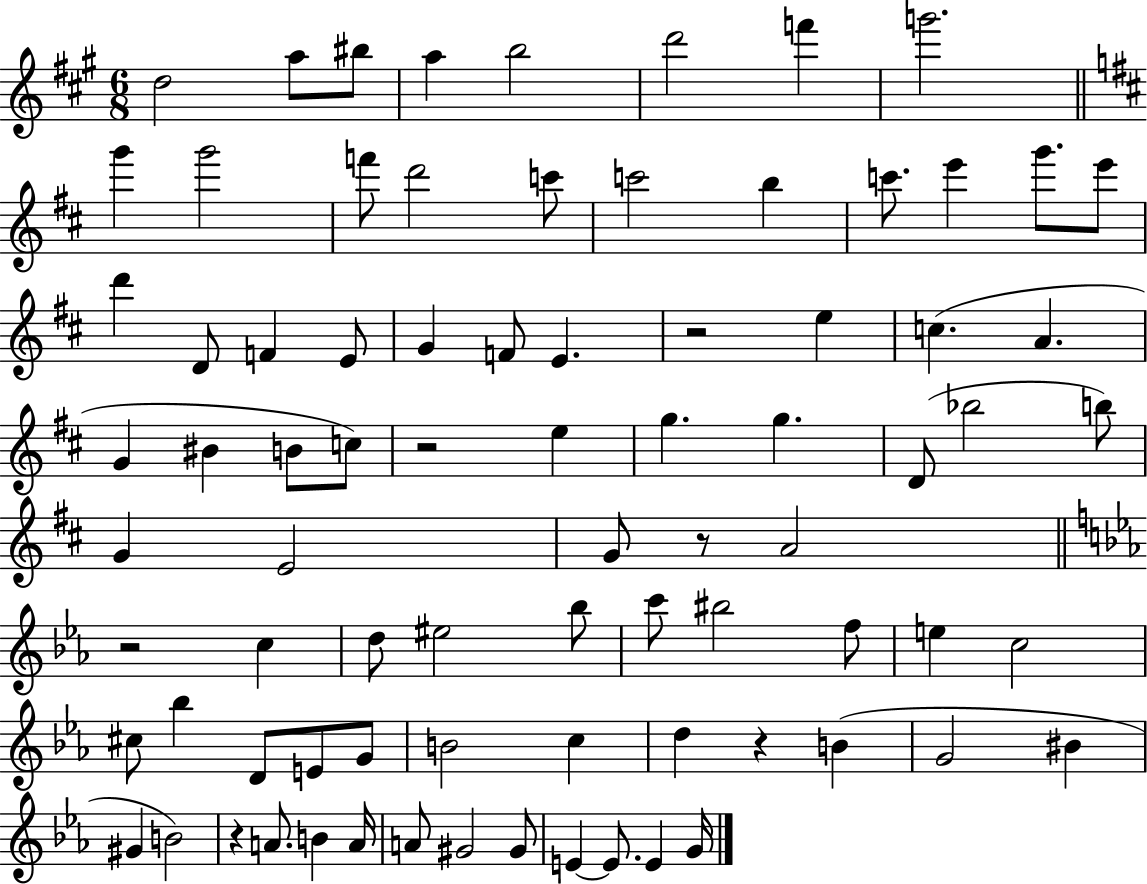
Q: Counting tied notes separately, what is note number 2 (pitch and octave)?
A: A5